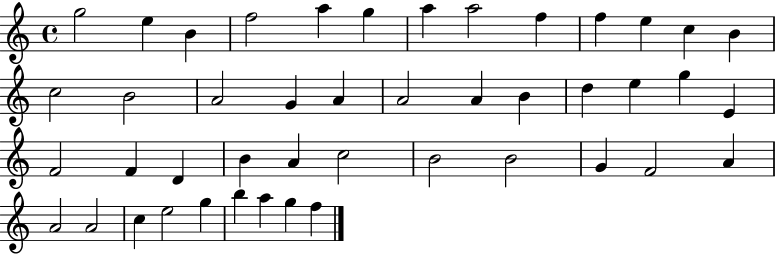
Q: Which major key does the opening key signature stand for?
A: C major